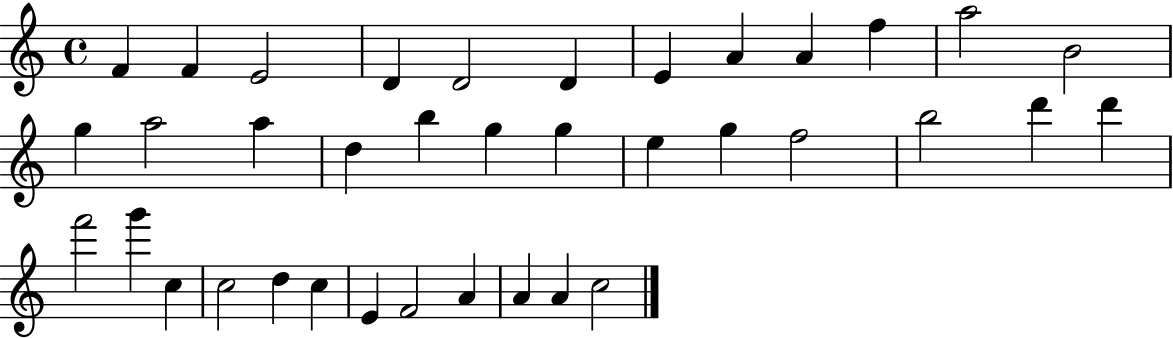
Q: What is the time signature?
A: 4/4